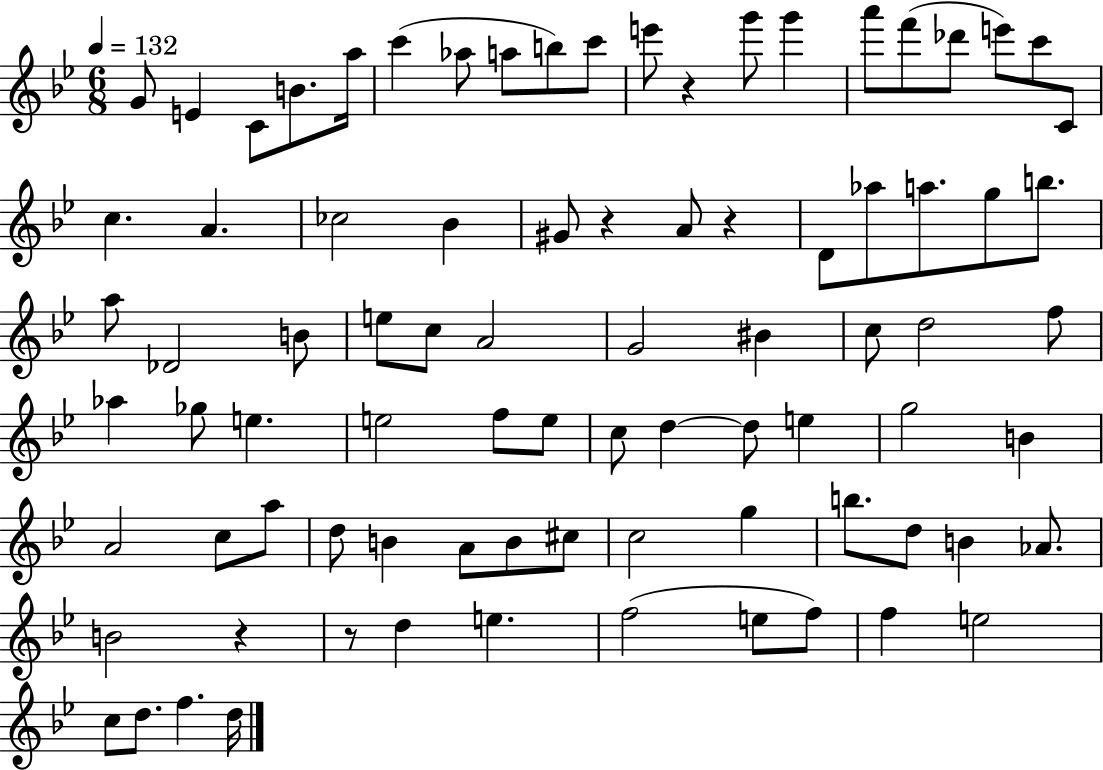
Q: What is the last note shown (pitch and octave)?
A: D5